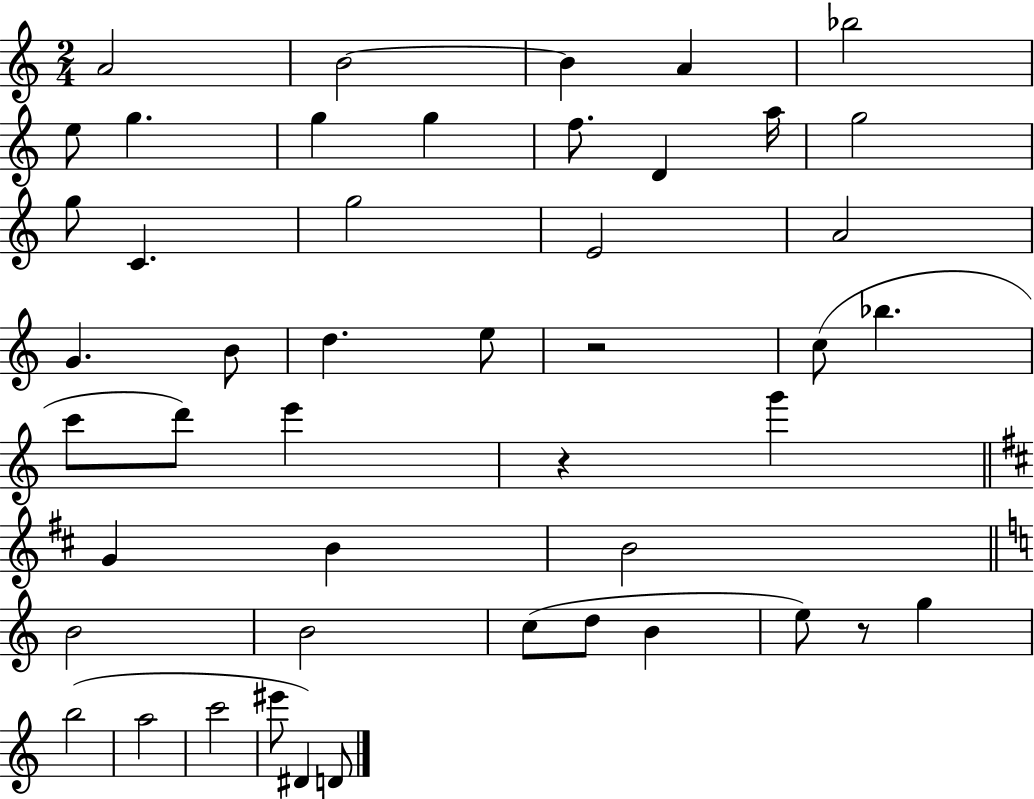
X:1
T:
M:2/4
L:1/8
K:C
A4 | B4- | B2 A2 | _b4 |
e g3 | g2 g2 | f3/2 D2 a/2 | g4 |
g C3 | g4 | E4 | A4 |
G3 B | d3 e | z4 | (c _b3 |
c' d') e'2 | z2 g'2 ||
K:D
G2 B2 | B4 ||
K:Am
B4 | B4 | (c d B2 | e) z g2 |
(b4 | a4 | c'4 | ^e' ^D2) =D |]